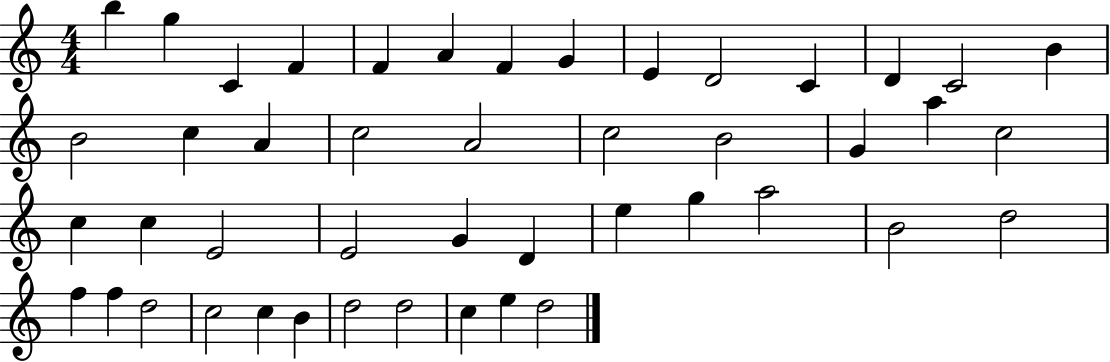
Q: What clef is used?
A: treble